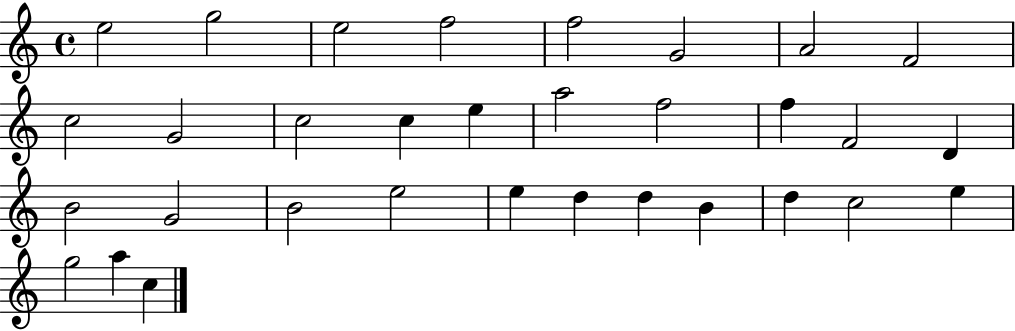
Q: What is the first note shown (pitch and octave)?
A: E5